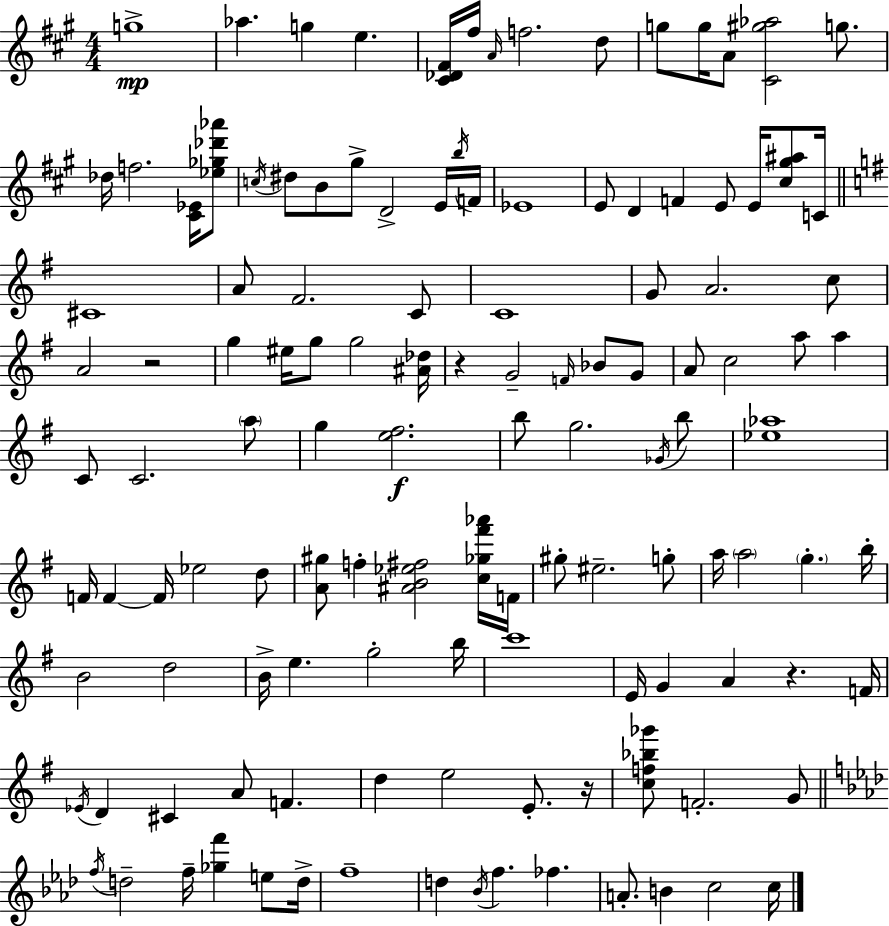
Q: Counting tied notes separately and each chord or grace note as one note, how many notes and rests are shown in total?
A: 124